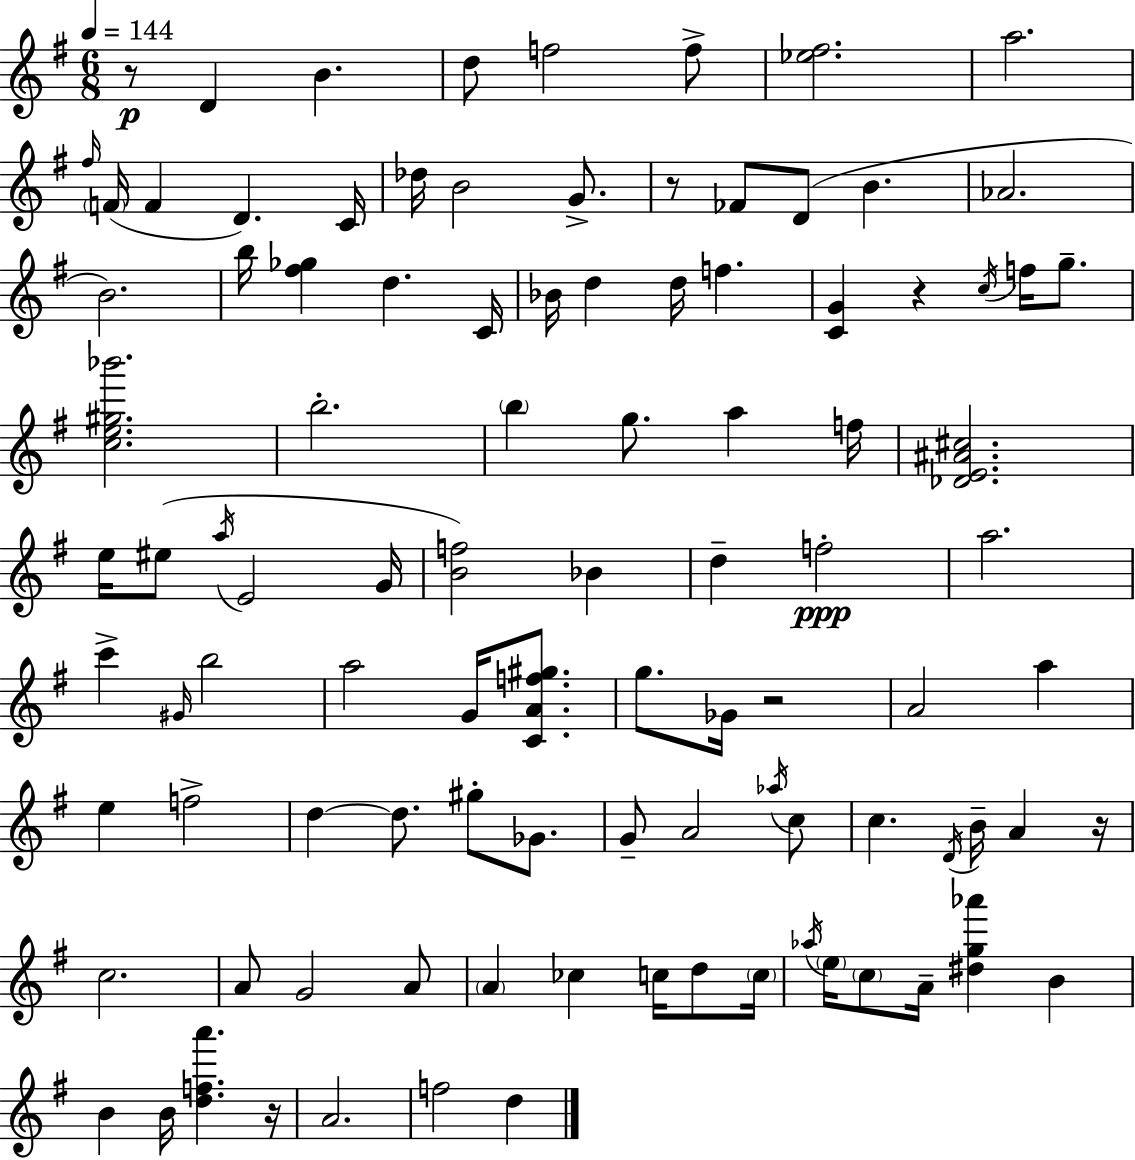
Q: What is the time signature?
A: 6/8